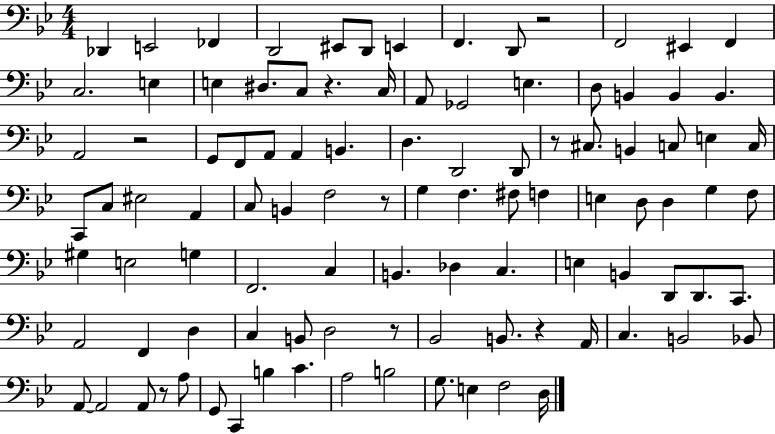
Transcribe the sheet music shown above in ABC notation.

X:1
T:
M:4/4
L:1/8
K:Bb clef=bass
_D,,2 =E,,4 _F,,2 | D,,4 ^E,, D,, =E,,2 | F,,3 D,, z4 | F,,4 ^E,,2 F,,2 |
C,6 =E,2 | =E,2 ^D,3/2 C, z3 C,/2 | A,, _G,,4 =E,3 | D, =B,,2 =B,,2 =B,,3 |
A,,4 z4 | G,, F,, A,, A,,2 =B,,3 | D,3 D,,4 D,, | z ^C,3/2 =B,,2 =C, =E,2 =C,/2 |
C,, C, ^E,4 A,,2 | C, =B,,2 F,4 z | G,2 F,3 ^F, =F,2 | =E,2 D, D,2 G,2 F, |
^G,2 =E,4 =G,2 | F,,6 C,2 | =B,,3 _D,2 C,3 | =E,2 =B,,2 D,, D,,3/2 C,,3/2 |
A,,4 F,,2 D,2 | C,2 =B,, D,4 z | B,,4 =B,,3/2 z2 A,,/2 | C,3 =B,,4 _B,, |
A,,- A,,4 A,, z A, | G,, C,,2 =B,2 C3 | A,4 =B,4 | G,3/2 =E,2 F,4 D,/2 |]